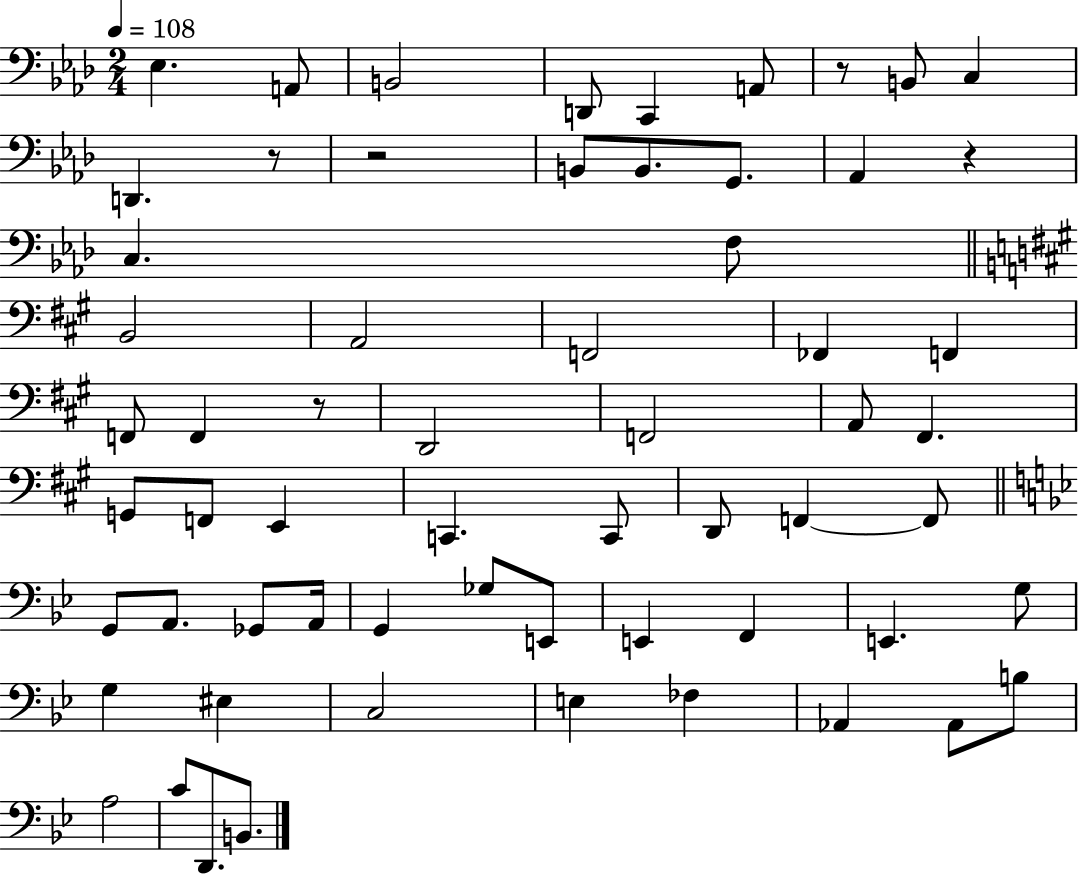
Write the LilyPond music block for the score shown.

{
  \clef bass
  \numericTimeSignature
  \time 2/4
  \key aes \major
  \tempo 4 = 108
  ees4. a,8 | b,2 | d,8 c,4 a,8 | r8 b,8 c4 | \break d,4. r8 | r2 | b,8 b,8. g,8. | aes,4 r4 | \break c4. f8 | \bar "||" \break \key a \major b,2 | a,2 | f,2 | fes,4 f,4 | \break f,8 f,4 r8 | d,2 | f,2 | a,8 fis,4. | \break g,8 f,8 e,4 | c,4. c,8 | d,8 f,4~ f,8 | \bar "||" \break \key bes \major g,8 a,8. ges,8 a,16 | g,4 ges8 e,8 | e,4 f,4 | e,4. g8 | \break g4 eis4 | c2 | e4 fes4 | aes,4 aes,8 b8 | \break a2 | c'8 d,8. b,8. | \bar "|."
}